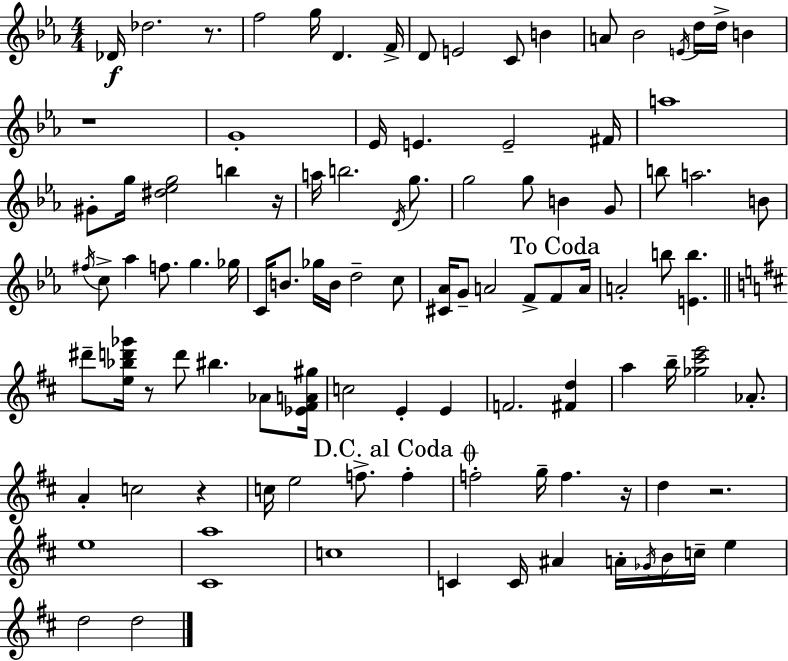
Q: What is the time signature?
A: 4/4